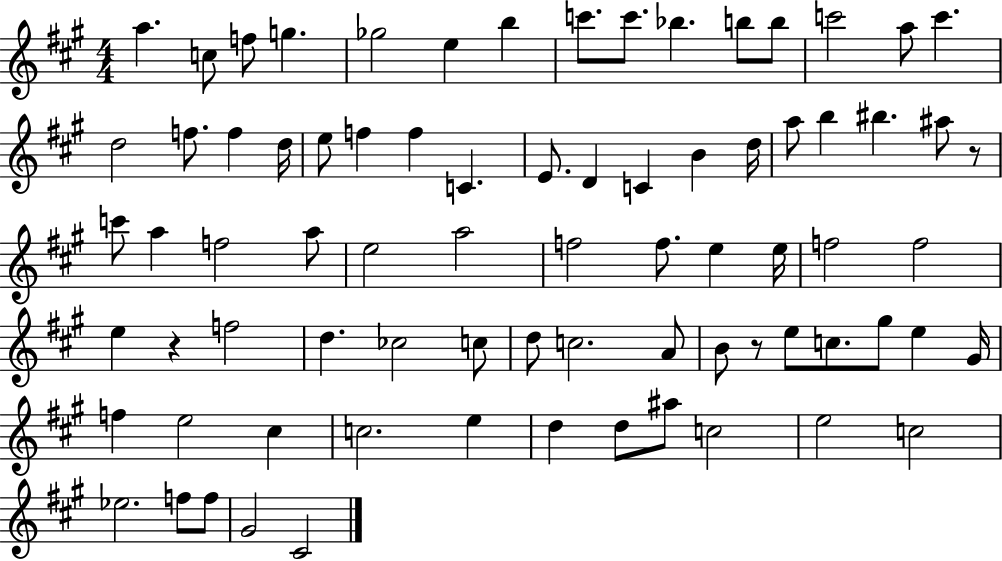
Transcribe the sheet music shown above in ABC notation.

X:1
T:
M:4/4
L:1/8
K:A
a3 =c =f =g3 | _g4 e2 b2 | =c'3/2 =c'3/2 _b3 =b =b | =c'4 a =c'3 |
d4 =f3/2 =f2 d/2 | e =f2 =f2 =C3 | E3/2 D2 =C2 B2 d/2 | a b2 ^b3 ^a z |
=c' a2 =f4 a | e4 a4 | =f4 =f3/2 e2 e/2 | =f4 =f4 |
e2 z2 =f4 | d3 _c4 =c | d =c6 A | B z e =c3/2 g e2 G/2 |
=f2 e4 c2 | =c6 e2 | d2 d ^a =c4 | e4 =c4 |
_e6 =f =f | G4 C4 |]